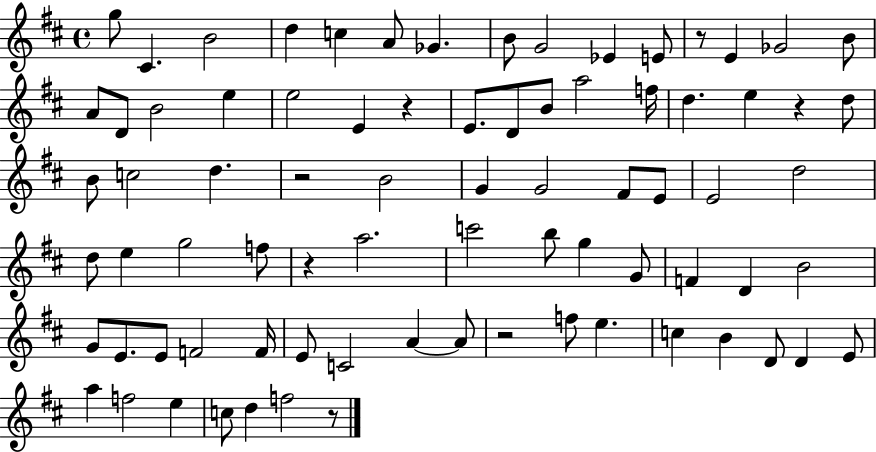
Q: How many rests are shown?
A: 7